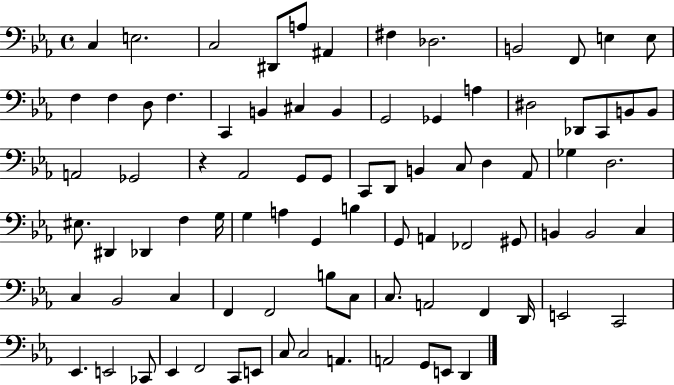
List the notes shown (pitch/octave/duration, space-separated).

C3/q E3/h. C3/h D#2/e A3/e A#2/q F#3/q Db3/h. B2/h F2/e E3/q E3/e F3/q F3/q D3/e F3/q. C2/q B2/q C#3/q B2/q G2/h Gb2/q A3/q D#3/h Db2/e C2/e B2/e B2/e A2/h Gb2/h R/q Ab2/h G2/e G2/e C2/e D2/e B2/q C3/e D3/q Ab2/e Gb3/q D3/h. E#3/e. D#2/q Db2/q F3/q G3/s G3/q A3/q G2/q B3/q G2/e A2/q Fb2/h G#2/e B2/q B2/h C3/q C3/q Bb2/h C3/q F2/q F2/h B3/e C3/e C3/e. A2/h F2/q D2/s E2/h C2/h Eb2/q. E2/h Cb2/e Eb2/q F2/h C2/e E2/e C3/e C3/h A2/q. A2/h G2/e E2/e D2/q